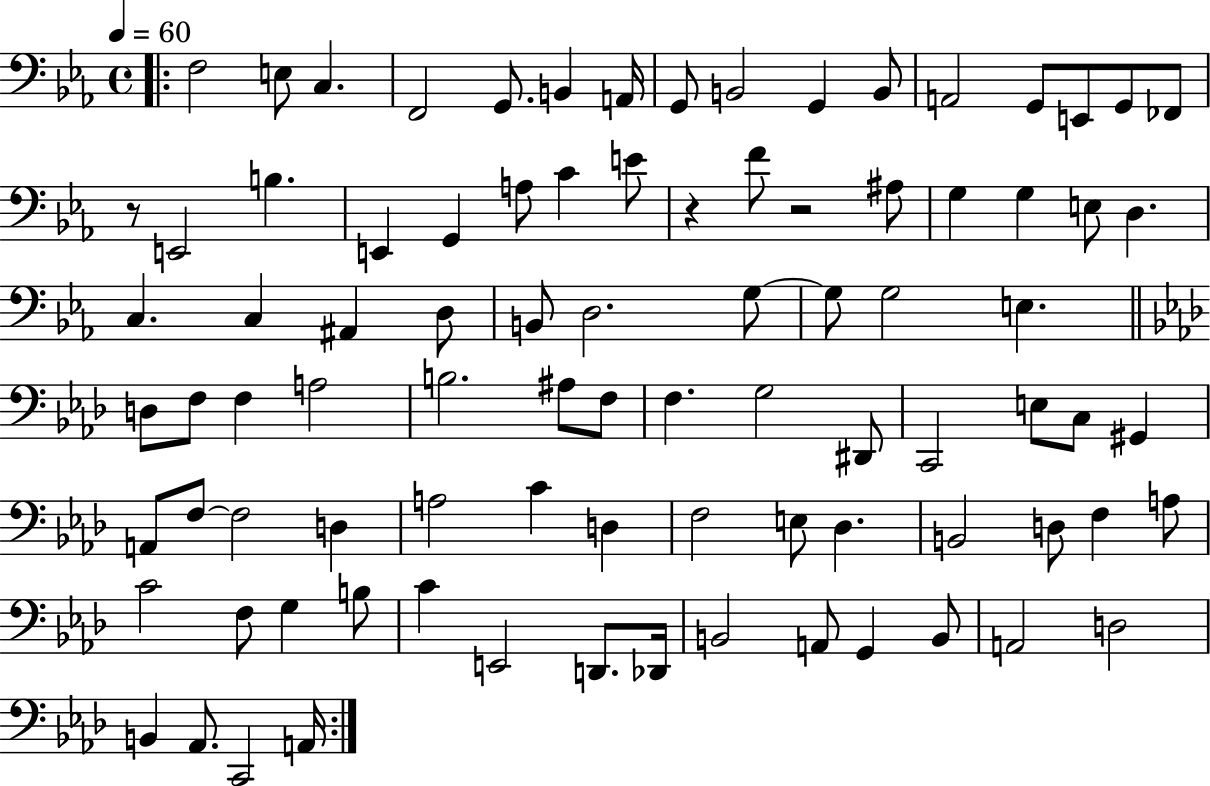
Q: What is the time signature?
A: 4/4